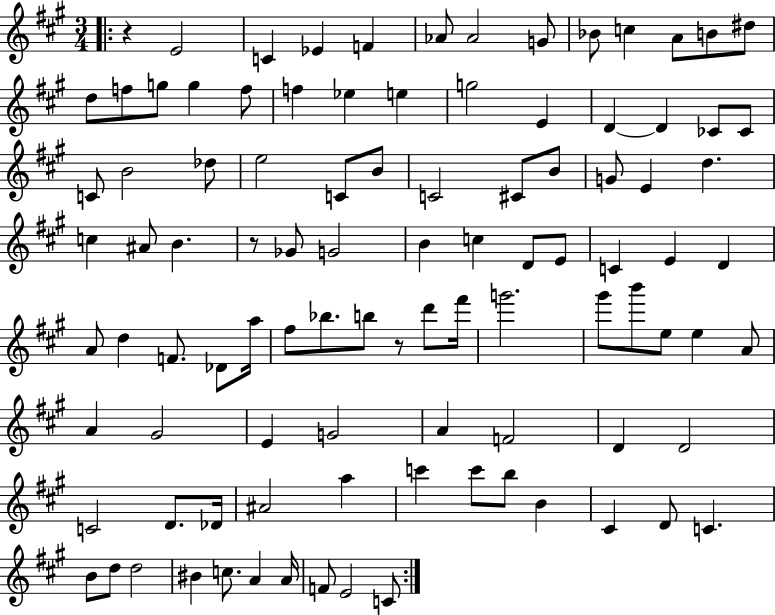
R/q E4/h C4/q Eb4/q F4/q Ab4/e Ab4/h G4/e Bb4/e C5/q A4/e B4/e D#5/e D5/e F5/e G5/e G5/q F5/e F5/q Eb5/q E5/q G5/h E4/q D4/q D4/q Cb4/e Cb4/e C4/e B4/h Db5/e E5/h C4/e B4/e C4/h C#4/e B4/e G4/e E4/q D5/q. C5/q A#4/e B4/q. R/e Gb4/e G4/h B4/q C5/q D4/e E4/e C4/q E4/q D4/q A4/e D5/q F4/e. Db4/e A5/s F#5/e Bb5/e. B5/e R/e D6/e F#6/s G6/h. G#6/e B6/e E5/e E5/q A4/e A4/q G#4/h E4/q G4/h A4/q F4/h D4/q D4/h C4/h D4/e. Db4/s A#4/h A5/q C6/q C6/e B5/e B4/q C#4/q D4/e C4/q. B4/e D5/e D5/h B#4/q C5/e. A4/q A4/s F4/e E4/h C4/e